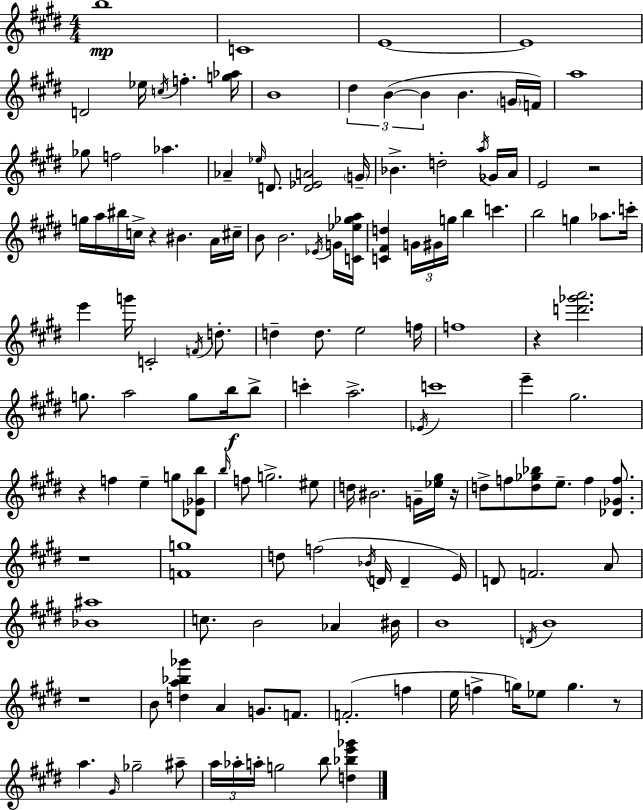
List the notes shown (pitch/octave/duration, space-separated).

B5/w C4/w E4/w E4/w D4/h Eb5/s {C5/s} F5/q. [G5,Ab5]/s B4/w 3(D#5/q B4/q B4/q) B4/q. G4/s F4/s A5/w Gb5/e F5/h Ab5/q. Ab4/q {Eb5/s} D4/e. [D4,Eb4,A4]/h G4/s Bb4/q. D5/h {A5/s} Gb4/s A4/s E4/h R/h G5/s A5/s B#5/s C5/s R/q B#4/q. A4/s C#5/s B4/e B4/h. {Eb4/s} G4/s [C4,Eb5,Gb5,A5]/s [C4,F#4,D5]/q 3(G4/s G#4/s G5/s) B5/q C6/q. B5/h G5/q Ab5/e. C6/s E6/q G6/s C4/h {F4/s} D5/e. D5/q D5/e. E5/h F5/s F5/w R/q [D6,Gb6,A6]/h. G5/e. A5/h G5/e B5/s B5/e C6/q A5/h. {Eb4/s} C6/w E6/q G#5/h. R/q F5/q E5/q G5/e [Db4,Gb4,B5]/e {B5/s} F5/e G5/h. E#5/e D5/s B#4/h. G4/s [Eb5,G#5]/s R/s D5/e F5/e [D5,Gb5,Bb5]/e E5/e. F5/q [Db4,Gb4,F5]/e. R/w [F4,G5]/w D5/e F5/h {Bb4/s} D4/s D4/q E4/s D4/e F4/h. A4/e [Bb4,A#5]/w C5/e. B4/h Ab4/q B#4/s B4/w {D4/s} B4/w R/w B4/e [D5,A5,Bb5,Gb6]/q A4/q G4/e. F4/e. F4/h. F5/q E5/s F5/q G5/s Eb5/e G5/q. R/e A5/q. {G#4/s} Gb5/h A#5/e 3(A5/s Ab5/s A5/s) G5/h B5/e [D5,Bb5,E6,Gb6]/q